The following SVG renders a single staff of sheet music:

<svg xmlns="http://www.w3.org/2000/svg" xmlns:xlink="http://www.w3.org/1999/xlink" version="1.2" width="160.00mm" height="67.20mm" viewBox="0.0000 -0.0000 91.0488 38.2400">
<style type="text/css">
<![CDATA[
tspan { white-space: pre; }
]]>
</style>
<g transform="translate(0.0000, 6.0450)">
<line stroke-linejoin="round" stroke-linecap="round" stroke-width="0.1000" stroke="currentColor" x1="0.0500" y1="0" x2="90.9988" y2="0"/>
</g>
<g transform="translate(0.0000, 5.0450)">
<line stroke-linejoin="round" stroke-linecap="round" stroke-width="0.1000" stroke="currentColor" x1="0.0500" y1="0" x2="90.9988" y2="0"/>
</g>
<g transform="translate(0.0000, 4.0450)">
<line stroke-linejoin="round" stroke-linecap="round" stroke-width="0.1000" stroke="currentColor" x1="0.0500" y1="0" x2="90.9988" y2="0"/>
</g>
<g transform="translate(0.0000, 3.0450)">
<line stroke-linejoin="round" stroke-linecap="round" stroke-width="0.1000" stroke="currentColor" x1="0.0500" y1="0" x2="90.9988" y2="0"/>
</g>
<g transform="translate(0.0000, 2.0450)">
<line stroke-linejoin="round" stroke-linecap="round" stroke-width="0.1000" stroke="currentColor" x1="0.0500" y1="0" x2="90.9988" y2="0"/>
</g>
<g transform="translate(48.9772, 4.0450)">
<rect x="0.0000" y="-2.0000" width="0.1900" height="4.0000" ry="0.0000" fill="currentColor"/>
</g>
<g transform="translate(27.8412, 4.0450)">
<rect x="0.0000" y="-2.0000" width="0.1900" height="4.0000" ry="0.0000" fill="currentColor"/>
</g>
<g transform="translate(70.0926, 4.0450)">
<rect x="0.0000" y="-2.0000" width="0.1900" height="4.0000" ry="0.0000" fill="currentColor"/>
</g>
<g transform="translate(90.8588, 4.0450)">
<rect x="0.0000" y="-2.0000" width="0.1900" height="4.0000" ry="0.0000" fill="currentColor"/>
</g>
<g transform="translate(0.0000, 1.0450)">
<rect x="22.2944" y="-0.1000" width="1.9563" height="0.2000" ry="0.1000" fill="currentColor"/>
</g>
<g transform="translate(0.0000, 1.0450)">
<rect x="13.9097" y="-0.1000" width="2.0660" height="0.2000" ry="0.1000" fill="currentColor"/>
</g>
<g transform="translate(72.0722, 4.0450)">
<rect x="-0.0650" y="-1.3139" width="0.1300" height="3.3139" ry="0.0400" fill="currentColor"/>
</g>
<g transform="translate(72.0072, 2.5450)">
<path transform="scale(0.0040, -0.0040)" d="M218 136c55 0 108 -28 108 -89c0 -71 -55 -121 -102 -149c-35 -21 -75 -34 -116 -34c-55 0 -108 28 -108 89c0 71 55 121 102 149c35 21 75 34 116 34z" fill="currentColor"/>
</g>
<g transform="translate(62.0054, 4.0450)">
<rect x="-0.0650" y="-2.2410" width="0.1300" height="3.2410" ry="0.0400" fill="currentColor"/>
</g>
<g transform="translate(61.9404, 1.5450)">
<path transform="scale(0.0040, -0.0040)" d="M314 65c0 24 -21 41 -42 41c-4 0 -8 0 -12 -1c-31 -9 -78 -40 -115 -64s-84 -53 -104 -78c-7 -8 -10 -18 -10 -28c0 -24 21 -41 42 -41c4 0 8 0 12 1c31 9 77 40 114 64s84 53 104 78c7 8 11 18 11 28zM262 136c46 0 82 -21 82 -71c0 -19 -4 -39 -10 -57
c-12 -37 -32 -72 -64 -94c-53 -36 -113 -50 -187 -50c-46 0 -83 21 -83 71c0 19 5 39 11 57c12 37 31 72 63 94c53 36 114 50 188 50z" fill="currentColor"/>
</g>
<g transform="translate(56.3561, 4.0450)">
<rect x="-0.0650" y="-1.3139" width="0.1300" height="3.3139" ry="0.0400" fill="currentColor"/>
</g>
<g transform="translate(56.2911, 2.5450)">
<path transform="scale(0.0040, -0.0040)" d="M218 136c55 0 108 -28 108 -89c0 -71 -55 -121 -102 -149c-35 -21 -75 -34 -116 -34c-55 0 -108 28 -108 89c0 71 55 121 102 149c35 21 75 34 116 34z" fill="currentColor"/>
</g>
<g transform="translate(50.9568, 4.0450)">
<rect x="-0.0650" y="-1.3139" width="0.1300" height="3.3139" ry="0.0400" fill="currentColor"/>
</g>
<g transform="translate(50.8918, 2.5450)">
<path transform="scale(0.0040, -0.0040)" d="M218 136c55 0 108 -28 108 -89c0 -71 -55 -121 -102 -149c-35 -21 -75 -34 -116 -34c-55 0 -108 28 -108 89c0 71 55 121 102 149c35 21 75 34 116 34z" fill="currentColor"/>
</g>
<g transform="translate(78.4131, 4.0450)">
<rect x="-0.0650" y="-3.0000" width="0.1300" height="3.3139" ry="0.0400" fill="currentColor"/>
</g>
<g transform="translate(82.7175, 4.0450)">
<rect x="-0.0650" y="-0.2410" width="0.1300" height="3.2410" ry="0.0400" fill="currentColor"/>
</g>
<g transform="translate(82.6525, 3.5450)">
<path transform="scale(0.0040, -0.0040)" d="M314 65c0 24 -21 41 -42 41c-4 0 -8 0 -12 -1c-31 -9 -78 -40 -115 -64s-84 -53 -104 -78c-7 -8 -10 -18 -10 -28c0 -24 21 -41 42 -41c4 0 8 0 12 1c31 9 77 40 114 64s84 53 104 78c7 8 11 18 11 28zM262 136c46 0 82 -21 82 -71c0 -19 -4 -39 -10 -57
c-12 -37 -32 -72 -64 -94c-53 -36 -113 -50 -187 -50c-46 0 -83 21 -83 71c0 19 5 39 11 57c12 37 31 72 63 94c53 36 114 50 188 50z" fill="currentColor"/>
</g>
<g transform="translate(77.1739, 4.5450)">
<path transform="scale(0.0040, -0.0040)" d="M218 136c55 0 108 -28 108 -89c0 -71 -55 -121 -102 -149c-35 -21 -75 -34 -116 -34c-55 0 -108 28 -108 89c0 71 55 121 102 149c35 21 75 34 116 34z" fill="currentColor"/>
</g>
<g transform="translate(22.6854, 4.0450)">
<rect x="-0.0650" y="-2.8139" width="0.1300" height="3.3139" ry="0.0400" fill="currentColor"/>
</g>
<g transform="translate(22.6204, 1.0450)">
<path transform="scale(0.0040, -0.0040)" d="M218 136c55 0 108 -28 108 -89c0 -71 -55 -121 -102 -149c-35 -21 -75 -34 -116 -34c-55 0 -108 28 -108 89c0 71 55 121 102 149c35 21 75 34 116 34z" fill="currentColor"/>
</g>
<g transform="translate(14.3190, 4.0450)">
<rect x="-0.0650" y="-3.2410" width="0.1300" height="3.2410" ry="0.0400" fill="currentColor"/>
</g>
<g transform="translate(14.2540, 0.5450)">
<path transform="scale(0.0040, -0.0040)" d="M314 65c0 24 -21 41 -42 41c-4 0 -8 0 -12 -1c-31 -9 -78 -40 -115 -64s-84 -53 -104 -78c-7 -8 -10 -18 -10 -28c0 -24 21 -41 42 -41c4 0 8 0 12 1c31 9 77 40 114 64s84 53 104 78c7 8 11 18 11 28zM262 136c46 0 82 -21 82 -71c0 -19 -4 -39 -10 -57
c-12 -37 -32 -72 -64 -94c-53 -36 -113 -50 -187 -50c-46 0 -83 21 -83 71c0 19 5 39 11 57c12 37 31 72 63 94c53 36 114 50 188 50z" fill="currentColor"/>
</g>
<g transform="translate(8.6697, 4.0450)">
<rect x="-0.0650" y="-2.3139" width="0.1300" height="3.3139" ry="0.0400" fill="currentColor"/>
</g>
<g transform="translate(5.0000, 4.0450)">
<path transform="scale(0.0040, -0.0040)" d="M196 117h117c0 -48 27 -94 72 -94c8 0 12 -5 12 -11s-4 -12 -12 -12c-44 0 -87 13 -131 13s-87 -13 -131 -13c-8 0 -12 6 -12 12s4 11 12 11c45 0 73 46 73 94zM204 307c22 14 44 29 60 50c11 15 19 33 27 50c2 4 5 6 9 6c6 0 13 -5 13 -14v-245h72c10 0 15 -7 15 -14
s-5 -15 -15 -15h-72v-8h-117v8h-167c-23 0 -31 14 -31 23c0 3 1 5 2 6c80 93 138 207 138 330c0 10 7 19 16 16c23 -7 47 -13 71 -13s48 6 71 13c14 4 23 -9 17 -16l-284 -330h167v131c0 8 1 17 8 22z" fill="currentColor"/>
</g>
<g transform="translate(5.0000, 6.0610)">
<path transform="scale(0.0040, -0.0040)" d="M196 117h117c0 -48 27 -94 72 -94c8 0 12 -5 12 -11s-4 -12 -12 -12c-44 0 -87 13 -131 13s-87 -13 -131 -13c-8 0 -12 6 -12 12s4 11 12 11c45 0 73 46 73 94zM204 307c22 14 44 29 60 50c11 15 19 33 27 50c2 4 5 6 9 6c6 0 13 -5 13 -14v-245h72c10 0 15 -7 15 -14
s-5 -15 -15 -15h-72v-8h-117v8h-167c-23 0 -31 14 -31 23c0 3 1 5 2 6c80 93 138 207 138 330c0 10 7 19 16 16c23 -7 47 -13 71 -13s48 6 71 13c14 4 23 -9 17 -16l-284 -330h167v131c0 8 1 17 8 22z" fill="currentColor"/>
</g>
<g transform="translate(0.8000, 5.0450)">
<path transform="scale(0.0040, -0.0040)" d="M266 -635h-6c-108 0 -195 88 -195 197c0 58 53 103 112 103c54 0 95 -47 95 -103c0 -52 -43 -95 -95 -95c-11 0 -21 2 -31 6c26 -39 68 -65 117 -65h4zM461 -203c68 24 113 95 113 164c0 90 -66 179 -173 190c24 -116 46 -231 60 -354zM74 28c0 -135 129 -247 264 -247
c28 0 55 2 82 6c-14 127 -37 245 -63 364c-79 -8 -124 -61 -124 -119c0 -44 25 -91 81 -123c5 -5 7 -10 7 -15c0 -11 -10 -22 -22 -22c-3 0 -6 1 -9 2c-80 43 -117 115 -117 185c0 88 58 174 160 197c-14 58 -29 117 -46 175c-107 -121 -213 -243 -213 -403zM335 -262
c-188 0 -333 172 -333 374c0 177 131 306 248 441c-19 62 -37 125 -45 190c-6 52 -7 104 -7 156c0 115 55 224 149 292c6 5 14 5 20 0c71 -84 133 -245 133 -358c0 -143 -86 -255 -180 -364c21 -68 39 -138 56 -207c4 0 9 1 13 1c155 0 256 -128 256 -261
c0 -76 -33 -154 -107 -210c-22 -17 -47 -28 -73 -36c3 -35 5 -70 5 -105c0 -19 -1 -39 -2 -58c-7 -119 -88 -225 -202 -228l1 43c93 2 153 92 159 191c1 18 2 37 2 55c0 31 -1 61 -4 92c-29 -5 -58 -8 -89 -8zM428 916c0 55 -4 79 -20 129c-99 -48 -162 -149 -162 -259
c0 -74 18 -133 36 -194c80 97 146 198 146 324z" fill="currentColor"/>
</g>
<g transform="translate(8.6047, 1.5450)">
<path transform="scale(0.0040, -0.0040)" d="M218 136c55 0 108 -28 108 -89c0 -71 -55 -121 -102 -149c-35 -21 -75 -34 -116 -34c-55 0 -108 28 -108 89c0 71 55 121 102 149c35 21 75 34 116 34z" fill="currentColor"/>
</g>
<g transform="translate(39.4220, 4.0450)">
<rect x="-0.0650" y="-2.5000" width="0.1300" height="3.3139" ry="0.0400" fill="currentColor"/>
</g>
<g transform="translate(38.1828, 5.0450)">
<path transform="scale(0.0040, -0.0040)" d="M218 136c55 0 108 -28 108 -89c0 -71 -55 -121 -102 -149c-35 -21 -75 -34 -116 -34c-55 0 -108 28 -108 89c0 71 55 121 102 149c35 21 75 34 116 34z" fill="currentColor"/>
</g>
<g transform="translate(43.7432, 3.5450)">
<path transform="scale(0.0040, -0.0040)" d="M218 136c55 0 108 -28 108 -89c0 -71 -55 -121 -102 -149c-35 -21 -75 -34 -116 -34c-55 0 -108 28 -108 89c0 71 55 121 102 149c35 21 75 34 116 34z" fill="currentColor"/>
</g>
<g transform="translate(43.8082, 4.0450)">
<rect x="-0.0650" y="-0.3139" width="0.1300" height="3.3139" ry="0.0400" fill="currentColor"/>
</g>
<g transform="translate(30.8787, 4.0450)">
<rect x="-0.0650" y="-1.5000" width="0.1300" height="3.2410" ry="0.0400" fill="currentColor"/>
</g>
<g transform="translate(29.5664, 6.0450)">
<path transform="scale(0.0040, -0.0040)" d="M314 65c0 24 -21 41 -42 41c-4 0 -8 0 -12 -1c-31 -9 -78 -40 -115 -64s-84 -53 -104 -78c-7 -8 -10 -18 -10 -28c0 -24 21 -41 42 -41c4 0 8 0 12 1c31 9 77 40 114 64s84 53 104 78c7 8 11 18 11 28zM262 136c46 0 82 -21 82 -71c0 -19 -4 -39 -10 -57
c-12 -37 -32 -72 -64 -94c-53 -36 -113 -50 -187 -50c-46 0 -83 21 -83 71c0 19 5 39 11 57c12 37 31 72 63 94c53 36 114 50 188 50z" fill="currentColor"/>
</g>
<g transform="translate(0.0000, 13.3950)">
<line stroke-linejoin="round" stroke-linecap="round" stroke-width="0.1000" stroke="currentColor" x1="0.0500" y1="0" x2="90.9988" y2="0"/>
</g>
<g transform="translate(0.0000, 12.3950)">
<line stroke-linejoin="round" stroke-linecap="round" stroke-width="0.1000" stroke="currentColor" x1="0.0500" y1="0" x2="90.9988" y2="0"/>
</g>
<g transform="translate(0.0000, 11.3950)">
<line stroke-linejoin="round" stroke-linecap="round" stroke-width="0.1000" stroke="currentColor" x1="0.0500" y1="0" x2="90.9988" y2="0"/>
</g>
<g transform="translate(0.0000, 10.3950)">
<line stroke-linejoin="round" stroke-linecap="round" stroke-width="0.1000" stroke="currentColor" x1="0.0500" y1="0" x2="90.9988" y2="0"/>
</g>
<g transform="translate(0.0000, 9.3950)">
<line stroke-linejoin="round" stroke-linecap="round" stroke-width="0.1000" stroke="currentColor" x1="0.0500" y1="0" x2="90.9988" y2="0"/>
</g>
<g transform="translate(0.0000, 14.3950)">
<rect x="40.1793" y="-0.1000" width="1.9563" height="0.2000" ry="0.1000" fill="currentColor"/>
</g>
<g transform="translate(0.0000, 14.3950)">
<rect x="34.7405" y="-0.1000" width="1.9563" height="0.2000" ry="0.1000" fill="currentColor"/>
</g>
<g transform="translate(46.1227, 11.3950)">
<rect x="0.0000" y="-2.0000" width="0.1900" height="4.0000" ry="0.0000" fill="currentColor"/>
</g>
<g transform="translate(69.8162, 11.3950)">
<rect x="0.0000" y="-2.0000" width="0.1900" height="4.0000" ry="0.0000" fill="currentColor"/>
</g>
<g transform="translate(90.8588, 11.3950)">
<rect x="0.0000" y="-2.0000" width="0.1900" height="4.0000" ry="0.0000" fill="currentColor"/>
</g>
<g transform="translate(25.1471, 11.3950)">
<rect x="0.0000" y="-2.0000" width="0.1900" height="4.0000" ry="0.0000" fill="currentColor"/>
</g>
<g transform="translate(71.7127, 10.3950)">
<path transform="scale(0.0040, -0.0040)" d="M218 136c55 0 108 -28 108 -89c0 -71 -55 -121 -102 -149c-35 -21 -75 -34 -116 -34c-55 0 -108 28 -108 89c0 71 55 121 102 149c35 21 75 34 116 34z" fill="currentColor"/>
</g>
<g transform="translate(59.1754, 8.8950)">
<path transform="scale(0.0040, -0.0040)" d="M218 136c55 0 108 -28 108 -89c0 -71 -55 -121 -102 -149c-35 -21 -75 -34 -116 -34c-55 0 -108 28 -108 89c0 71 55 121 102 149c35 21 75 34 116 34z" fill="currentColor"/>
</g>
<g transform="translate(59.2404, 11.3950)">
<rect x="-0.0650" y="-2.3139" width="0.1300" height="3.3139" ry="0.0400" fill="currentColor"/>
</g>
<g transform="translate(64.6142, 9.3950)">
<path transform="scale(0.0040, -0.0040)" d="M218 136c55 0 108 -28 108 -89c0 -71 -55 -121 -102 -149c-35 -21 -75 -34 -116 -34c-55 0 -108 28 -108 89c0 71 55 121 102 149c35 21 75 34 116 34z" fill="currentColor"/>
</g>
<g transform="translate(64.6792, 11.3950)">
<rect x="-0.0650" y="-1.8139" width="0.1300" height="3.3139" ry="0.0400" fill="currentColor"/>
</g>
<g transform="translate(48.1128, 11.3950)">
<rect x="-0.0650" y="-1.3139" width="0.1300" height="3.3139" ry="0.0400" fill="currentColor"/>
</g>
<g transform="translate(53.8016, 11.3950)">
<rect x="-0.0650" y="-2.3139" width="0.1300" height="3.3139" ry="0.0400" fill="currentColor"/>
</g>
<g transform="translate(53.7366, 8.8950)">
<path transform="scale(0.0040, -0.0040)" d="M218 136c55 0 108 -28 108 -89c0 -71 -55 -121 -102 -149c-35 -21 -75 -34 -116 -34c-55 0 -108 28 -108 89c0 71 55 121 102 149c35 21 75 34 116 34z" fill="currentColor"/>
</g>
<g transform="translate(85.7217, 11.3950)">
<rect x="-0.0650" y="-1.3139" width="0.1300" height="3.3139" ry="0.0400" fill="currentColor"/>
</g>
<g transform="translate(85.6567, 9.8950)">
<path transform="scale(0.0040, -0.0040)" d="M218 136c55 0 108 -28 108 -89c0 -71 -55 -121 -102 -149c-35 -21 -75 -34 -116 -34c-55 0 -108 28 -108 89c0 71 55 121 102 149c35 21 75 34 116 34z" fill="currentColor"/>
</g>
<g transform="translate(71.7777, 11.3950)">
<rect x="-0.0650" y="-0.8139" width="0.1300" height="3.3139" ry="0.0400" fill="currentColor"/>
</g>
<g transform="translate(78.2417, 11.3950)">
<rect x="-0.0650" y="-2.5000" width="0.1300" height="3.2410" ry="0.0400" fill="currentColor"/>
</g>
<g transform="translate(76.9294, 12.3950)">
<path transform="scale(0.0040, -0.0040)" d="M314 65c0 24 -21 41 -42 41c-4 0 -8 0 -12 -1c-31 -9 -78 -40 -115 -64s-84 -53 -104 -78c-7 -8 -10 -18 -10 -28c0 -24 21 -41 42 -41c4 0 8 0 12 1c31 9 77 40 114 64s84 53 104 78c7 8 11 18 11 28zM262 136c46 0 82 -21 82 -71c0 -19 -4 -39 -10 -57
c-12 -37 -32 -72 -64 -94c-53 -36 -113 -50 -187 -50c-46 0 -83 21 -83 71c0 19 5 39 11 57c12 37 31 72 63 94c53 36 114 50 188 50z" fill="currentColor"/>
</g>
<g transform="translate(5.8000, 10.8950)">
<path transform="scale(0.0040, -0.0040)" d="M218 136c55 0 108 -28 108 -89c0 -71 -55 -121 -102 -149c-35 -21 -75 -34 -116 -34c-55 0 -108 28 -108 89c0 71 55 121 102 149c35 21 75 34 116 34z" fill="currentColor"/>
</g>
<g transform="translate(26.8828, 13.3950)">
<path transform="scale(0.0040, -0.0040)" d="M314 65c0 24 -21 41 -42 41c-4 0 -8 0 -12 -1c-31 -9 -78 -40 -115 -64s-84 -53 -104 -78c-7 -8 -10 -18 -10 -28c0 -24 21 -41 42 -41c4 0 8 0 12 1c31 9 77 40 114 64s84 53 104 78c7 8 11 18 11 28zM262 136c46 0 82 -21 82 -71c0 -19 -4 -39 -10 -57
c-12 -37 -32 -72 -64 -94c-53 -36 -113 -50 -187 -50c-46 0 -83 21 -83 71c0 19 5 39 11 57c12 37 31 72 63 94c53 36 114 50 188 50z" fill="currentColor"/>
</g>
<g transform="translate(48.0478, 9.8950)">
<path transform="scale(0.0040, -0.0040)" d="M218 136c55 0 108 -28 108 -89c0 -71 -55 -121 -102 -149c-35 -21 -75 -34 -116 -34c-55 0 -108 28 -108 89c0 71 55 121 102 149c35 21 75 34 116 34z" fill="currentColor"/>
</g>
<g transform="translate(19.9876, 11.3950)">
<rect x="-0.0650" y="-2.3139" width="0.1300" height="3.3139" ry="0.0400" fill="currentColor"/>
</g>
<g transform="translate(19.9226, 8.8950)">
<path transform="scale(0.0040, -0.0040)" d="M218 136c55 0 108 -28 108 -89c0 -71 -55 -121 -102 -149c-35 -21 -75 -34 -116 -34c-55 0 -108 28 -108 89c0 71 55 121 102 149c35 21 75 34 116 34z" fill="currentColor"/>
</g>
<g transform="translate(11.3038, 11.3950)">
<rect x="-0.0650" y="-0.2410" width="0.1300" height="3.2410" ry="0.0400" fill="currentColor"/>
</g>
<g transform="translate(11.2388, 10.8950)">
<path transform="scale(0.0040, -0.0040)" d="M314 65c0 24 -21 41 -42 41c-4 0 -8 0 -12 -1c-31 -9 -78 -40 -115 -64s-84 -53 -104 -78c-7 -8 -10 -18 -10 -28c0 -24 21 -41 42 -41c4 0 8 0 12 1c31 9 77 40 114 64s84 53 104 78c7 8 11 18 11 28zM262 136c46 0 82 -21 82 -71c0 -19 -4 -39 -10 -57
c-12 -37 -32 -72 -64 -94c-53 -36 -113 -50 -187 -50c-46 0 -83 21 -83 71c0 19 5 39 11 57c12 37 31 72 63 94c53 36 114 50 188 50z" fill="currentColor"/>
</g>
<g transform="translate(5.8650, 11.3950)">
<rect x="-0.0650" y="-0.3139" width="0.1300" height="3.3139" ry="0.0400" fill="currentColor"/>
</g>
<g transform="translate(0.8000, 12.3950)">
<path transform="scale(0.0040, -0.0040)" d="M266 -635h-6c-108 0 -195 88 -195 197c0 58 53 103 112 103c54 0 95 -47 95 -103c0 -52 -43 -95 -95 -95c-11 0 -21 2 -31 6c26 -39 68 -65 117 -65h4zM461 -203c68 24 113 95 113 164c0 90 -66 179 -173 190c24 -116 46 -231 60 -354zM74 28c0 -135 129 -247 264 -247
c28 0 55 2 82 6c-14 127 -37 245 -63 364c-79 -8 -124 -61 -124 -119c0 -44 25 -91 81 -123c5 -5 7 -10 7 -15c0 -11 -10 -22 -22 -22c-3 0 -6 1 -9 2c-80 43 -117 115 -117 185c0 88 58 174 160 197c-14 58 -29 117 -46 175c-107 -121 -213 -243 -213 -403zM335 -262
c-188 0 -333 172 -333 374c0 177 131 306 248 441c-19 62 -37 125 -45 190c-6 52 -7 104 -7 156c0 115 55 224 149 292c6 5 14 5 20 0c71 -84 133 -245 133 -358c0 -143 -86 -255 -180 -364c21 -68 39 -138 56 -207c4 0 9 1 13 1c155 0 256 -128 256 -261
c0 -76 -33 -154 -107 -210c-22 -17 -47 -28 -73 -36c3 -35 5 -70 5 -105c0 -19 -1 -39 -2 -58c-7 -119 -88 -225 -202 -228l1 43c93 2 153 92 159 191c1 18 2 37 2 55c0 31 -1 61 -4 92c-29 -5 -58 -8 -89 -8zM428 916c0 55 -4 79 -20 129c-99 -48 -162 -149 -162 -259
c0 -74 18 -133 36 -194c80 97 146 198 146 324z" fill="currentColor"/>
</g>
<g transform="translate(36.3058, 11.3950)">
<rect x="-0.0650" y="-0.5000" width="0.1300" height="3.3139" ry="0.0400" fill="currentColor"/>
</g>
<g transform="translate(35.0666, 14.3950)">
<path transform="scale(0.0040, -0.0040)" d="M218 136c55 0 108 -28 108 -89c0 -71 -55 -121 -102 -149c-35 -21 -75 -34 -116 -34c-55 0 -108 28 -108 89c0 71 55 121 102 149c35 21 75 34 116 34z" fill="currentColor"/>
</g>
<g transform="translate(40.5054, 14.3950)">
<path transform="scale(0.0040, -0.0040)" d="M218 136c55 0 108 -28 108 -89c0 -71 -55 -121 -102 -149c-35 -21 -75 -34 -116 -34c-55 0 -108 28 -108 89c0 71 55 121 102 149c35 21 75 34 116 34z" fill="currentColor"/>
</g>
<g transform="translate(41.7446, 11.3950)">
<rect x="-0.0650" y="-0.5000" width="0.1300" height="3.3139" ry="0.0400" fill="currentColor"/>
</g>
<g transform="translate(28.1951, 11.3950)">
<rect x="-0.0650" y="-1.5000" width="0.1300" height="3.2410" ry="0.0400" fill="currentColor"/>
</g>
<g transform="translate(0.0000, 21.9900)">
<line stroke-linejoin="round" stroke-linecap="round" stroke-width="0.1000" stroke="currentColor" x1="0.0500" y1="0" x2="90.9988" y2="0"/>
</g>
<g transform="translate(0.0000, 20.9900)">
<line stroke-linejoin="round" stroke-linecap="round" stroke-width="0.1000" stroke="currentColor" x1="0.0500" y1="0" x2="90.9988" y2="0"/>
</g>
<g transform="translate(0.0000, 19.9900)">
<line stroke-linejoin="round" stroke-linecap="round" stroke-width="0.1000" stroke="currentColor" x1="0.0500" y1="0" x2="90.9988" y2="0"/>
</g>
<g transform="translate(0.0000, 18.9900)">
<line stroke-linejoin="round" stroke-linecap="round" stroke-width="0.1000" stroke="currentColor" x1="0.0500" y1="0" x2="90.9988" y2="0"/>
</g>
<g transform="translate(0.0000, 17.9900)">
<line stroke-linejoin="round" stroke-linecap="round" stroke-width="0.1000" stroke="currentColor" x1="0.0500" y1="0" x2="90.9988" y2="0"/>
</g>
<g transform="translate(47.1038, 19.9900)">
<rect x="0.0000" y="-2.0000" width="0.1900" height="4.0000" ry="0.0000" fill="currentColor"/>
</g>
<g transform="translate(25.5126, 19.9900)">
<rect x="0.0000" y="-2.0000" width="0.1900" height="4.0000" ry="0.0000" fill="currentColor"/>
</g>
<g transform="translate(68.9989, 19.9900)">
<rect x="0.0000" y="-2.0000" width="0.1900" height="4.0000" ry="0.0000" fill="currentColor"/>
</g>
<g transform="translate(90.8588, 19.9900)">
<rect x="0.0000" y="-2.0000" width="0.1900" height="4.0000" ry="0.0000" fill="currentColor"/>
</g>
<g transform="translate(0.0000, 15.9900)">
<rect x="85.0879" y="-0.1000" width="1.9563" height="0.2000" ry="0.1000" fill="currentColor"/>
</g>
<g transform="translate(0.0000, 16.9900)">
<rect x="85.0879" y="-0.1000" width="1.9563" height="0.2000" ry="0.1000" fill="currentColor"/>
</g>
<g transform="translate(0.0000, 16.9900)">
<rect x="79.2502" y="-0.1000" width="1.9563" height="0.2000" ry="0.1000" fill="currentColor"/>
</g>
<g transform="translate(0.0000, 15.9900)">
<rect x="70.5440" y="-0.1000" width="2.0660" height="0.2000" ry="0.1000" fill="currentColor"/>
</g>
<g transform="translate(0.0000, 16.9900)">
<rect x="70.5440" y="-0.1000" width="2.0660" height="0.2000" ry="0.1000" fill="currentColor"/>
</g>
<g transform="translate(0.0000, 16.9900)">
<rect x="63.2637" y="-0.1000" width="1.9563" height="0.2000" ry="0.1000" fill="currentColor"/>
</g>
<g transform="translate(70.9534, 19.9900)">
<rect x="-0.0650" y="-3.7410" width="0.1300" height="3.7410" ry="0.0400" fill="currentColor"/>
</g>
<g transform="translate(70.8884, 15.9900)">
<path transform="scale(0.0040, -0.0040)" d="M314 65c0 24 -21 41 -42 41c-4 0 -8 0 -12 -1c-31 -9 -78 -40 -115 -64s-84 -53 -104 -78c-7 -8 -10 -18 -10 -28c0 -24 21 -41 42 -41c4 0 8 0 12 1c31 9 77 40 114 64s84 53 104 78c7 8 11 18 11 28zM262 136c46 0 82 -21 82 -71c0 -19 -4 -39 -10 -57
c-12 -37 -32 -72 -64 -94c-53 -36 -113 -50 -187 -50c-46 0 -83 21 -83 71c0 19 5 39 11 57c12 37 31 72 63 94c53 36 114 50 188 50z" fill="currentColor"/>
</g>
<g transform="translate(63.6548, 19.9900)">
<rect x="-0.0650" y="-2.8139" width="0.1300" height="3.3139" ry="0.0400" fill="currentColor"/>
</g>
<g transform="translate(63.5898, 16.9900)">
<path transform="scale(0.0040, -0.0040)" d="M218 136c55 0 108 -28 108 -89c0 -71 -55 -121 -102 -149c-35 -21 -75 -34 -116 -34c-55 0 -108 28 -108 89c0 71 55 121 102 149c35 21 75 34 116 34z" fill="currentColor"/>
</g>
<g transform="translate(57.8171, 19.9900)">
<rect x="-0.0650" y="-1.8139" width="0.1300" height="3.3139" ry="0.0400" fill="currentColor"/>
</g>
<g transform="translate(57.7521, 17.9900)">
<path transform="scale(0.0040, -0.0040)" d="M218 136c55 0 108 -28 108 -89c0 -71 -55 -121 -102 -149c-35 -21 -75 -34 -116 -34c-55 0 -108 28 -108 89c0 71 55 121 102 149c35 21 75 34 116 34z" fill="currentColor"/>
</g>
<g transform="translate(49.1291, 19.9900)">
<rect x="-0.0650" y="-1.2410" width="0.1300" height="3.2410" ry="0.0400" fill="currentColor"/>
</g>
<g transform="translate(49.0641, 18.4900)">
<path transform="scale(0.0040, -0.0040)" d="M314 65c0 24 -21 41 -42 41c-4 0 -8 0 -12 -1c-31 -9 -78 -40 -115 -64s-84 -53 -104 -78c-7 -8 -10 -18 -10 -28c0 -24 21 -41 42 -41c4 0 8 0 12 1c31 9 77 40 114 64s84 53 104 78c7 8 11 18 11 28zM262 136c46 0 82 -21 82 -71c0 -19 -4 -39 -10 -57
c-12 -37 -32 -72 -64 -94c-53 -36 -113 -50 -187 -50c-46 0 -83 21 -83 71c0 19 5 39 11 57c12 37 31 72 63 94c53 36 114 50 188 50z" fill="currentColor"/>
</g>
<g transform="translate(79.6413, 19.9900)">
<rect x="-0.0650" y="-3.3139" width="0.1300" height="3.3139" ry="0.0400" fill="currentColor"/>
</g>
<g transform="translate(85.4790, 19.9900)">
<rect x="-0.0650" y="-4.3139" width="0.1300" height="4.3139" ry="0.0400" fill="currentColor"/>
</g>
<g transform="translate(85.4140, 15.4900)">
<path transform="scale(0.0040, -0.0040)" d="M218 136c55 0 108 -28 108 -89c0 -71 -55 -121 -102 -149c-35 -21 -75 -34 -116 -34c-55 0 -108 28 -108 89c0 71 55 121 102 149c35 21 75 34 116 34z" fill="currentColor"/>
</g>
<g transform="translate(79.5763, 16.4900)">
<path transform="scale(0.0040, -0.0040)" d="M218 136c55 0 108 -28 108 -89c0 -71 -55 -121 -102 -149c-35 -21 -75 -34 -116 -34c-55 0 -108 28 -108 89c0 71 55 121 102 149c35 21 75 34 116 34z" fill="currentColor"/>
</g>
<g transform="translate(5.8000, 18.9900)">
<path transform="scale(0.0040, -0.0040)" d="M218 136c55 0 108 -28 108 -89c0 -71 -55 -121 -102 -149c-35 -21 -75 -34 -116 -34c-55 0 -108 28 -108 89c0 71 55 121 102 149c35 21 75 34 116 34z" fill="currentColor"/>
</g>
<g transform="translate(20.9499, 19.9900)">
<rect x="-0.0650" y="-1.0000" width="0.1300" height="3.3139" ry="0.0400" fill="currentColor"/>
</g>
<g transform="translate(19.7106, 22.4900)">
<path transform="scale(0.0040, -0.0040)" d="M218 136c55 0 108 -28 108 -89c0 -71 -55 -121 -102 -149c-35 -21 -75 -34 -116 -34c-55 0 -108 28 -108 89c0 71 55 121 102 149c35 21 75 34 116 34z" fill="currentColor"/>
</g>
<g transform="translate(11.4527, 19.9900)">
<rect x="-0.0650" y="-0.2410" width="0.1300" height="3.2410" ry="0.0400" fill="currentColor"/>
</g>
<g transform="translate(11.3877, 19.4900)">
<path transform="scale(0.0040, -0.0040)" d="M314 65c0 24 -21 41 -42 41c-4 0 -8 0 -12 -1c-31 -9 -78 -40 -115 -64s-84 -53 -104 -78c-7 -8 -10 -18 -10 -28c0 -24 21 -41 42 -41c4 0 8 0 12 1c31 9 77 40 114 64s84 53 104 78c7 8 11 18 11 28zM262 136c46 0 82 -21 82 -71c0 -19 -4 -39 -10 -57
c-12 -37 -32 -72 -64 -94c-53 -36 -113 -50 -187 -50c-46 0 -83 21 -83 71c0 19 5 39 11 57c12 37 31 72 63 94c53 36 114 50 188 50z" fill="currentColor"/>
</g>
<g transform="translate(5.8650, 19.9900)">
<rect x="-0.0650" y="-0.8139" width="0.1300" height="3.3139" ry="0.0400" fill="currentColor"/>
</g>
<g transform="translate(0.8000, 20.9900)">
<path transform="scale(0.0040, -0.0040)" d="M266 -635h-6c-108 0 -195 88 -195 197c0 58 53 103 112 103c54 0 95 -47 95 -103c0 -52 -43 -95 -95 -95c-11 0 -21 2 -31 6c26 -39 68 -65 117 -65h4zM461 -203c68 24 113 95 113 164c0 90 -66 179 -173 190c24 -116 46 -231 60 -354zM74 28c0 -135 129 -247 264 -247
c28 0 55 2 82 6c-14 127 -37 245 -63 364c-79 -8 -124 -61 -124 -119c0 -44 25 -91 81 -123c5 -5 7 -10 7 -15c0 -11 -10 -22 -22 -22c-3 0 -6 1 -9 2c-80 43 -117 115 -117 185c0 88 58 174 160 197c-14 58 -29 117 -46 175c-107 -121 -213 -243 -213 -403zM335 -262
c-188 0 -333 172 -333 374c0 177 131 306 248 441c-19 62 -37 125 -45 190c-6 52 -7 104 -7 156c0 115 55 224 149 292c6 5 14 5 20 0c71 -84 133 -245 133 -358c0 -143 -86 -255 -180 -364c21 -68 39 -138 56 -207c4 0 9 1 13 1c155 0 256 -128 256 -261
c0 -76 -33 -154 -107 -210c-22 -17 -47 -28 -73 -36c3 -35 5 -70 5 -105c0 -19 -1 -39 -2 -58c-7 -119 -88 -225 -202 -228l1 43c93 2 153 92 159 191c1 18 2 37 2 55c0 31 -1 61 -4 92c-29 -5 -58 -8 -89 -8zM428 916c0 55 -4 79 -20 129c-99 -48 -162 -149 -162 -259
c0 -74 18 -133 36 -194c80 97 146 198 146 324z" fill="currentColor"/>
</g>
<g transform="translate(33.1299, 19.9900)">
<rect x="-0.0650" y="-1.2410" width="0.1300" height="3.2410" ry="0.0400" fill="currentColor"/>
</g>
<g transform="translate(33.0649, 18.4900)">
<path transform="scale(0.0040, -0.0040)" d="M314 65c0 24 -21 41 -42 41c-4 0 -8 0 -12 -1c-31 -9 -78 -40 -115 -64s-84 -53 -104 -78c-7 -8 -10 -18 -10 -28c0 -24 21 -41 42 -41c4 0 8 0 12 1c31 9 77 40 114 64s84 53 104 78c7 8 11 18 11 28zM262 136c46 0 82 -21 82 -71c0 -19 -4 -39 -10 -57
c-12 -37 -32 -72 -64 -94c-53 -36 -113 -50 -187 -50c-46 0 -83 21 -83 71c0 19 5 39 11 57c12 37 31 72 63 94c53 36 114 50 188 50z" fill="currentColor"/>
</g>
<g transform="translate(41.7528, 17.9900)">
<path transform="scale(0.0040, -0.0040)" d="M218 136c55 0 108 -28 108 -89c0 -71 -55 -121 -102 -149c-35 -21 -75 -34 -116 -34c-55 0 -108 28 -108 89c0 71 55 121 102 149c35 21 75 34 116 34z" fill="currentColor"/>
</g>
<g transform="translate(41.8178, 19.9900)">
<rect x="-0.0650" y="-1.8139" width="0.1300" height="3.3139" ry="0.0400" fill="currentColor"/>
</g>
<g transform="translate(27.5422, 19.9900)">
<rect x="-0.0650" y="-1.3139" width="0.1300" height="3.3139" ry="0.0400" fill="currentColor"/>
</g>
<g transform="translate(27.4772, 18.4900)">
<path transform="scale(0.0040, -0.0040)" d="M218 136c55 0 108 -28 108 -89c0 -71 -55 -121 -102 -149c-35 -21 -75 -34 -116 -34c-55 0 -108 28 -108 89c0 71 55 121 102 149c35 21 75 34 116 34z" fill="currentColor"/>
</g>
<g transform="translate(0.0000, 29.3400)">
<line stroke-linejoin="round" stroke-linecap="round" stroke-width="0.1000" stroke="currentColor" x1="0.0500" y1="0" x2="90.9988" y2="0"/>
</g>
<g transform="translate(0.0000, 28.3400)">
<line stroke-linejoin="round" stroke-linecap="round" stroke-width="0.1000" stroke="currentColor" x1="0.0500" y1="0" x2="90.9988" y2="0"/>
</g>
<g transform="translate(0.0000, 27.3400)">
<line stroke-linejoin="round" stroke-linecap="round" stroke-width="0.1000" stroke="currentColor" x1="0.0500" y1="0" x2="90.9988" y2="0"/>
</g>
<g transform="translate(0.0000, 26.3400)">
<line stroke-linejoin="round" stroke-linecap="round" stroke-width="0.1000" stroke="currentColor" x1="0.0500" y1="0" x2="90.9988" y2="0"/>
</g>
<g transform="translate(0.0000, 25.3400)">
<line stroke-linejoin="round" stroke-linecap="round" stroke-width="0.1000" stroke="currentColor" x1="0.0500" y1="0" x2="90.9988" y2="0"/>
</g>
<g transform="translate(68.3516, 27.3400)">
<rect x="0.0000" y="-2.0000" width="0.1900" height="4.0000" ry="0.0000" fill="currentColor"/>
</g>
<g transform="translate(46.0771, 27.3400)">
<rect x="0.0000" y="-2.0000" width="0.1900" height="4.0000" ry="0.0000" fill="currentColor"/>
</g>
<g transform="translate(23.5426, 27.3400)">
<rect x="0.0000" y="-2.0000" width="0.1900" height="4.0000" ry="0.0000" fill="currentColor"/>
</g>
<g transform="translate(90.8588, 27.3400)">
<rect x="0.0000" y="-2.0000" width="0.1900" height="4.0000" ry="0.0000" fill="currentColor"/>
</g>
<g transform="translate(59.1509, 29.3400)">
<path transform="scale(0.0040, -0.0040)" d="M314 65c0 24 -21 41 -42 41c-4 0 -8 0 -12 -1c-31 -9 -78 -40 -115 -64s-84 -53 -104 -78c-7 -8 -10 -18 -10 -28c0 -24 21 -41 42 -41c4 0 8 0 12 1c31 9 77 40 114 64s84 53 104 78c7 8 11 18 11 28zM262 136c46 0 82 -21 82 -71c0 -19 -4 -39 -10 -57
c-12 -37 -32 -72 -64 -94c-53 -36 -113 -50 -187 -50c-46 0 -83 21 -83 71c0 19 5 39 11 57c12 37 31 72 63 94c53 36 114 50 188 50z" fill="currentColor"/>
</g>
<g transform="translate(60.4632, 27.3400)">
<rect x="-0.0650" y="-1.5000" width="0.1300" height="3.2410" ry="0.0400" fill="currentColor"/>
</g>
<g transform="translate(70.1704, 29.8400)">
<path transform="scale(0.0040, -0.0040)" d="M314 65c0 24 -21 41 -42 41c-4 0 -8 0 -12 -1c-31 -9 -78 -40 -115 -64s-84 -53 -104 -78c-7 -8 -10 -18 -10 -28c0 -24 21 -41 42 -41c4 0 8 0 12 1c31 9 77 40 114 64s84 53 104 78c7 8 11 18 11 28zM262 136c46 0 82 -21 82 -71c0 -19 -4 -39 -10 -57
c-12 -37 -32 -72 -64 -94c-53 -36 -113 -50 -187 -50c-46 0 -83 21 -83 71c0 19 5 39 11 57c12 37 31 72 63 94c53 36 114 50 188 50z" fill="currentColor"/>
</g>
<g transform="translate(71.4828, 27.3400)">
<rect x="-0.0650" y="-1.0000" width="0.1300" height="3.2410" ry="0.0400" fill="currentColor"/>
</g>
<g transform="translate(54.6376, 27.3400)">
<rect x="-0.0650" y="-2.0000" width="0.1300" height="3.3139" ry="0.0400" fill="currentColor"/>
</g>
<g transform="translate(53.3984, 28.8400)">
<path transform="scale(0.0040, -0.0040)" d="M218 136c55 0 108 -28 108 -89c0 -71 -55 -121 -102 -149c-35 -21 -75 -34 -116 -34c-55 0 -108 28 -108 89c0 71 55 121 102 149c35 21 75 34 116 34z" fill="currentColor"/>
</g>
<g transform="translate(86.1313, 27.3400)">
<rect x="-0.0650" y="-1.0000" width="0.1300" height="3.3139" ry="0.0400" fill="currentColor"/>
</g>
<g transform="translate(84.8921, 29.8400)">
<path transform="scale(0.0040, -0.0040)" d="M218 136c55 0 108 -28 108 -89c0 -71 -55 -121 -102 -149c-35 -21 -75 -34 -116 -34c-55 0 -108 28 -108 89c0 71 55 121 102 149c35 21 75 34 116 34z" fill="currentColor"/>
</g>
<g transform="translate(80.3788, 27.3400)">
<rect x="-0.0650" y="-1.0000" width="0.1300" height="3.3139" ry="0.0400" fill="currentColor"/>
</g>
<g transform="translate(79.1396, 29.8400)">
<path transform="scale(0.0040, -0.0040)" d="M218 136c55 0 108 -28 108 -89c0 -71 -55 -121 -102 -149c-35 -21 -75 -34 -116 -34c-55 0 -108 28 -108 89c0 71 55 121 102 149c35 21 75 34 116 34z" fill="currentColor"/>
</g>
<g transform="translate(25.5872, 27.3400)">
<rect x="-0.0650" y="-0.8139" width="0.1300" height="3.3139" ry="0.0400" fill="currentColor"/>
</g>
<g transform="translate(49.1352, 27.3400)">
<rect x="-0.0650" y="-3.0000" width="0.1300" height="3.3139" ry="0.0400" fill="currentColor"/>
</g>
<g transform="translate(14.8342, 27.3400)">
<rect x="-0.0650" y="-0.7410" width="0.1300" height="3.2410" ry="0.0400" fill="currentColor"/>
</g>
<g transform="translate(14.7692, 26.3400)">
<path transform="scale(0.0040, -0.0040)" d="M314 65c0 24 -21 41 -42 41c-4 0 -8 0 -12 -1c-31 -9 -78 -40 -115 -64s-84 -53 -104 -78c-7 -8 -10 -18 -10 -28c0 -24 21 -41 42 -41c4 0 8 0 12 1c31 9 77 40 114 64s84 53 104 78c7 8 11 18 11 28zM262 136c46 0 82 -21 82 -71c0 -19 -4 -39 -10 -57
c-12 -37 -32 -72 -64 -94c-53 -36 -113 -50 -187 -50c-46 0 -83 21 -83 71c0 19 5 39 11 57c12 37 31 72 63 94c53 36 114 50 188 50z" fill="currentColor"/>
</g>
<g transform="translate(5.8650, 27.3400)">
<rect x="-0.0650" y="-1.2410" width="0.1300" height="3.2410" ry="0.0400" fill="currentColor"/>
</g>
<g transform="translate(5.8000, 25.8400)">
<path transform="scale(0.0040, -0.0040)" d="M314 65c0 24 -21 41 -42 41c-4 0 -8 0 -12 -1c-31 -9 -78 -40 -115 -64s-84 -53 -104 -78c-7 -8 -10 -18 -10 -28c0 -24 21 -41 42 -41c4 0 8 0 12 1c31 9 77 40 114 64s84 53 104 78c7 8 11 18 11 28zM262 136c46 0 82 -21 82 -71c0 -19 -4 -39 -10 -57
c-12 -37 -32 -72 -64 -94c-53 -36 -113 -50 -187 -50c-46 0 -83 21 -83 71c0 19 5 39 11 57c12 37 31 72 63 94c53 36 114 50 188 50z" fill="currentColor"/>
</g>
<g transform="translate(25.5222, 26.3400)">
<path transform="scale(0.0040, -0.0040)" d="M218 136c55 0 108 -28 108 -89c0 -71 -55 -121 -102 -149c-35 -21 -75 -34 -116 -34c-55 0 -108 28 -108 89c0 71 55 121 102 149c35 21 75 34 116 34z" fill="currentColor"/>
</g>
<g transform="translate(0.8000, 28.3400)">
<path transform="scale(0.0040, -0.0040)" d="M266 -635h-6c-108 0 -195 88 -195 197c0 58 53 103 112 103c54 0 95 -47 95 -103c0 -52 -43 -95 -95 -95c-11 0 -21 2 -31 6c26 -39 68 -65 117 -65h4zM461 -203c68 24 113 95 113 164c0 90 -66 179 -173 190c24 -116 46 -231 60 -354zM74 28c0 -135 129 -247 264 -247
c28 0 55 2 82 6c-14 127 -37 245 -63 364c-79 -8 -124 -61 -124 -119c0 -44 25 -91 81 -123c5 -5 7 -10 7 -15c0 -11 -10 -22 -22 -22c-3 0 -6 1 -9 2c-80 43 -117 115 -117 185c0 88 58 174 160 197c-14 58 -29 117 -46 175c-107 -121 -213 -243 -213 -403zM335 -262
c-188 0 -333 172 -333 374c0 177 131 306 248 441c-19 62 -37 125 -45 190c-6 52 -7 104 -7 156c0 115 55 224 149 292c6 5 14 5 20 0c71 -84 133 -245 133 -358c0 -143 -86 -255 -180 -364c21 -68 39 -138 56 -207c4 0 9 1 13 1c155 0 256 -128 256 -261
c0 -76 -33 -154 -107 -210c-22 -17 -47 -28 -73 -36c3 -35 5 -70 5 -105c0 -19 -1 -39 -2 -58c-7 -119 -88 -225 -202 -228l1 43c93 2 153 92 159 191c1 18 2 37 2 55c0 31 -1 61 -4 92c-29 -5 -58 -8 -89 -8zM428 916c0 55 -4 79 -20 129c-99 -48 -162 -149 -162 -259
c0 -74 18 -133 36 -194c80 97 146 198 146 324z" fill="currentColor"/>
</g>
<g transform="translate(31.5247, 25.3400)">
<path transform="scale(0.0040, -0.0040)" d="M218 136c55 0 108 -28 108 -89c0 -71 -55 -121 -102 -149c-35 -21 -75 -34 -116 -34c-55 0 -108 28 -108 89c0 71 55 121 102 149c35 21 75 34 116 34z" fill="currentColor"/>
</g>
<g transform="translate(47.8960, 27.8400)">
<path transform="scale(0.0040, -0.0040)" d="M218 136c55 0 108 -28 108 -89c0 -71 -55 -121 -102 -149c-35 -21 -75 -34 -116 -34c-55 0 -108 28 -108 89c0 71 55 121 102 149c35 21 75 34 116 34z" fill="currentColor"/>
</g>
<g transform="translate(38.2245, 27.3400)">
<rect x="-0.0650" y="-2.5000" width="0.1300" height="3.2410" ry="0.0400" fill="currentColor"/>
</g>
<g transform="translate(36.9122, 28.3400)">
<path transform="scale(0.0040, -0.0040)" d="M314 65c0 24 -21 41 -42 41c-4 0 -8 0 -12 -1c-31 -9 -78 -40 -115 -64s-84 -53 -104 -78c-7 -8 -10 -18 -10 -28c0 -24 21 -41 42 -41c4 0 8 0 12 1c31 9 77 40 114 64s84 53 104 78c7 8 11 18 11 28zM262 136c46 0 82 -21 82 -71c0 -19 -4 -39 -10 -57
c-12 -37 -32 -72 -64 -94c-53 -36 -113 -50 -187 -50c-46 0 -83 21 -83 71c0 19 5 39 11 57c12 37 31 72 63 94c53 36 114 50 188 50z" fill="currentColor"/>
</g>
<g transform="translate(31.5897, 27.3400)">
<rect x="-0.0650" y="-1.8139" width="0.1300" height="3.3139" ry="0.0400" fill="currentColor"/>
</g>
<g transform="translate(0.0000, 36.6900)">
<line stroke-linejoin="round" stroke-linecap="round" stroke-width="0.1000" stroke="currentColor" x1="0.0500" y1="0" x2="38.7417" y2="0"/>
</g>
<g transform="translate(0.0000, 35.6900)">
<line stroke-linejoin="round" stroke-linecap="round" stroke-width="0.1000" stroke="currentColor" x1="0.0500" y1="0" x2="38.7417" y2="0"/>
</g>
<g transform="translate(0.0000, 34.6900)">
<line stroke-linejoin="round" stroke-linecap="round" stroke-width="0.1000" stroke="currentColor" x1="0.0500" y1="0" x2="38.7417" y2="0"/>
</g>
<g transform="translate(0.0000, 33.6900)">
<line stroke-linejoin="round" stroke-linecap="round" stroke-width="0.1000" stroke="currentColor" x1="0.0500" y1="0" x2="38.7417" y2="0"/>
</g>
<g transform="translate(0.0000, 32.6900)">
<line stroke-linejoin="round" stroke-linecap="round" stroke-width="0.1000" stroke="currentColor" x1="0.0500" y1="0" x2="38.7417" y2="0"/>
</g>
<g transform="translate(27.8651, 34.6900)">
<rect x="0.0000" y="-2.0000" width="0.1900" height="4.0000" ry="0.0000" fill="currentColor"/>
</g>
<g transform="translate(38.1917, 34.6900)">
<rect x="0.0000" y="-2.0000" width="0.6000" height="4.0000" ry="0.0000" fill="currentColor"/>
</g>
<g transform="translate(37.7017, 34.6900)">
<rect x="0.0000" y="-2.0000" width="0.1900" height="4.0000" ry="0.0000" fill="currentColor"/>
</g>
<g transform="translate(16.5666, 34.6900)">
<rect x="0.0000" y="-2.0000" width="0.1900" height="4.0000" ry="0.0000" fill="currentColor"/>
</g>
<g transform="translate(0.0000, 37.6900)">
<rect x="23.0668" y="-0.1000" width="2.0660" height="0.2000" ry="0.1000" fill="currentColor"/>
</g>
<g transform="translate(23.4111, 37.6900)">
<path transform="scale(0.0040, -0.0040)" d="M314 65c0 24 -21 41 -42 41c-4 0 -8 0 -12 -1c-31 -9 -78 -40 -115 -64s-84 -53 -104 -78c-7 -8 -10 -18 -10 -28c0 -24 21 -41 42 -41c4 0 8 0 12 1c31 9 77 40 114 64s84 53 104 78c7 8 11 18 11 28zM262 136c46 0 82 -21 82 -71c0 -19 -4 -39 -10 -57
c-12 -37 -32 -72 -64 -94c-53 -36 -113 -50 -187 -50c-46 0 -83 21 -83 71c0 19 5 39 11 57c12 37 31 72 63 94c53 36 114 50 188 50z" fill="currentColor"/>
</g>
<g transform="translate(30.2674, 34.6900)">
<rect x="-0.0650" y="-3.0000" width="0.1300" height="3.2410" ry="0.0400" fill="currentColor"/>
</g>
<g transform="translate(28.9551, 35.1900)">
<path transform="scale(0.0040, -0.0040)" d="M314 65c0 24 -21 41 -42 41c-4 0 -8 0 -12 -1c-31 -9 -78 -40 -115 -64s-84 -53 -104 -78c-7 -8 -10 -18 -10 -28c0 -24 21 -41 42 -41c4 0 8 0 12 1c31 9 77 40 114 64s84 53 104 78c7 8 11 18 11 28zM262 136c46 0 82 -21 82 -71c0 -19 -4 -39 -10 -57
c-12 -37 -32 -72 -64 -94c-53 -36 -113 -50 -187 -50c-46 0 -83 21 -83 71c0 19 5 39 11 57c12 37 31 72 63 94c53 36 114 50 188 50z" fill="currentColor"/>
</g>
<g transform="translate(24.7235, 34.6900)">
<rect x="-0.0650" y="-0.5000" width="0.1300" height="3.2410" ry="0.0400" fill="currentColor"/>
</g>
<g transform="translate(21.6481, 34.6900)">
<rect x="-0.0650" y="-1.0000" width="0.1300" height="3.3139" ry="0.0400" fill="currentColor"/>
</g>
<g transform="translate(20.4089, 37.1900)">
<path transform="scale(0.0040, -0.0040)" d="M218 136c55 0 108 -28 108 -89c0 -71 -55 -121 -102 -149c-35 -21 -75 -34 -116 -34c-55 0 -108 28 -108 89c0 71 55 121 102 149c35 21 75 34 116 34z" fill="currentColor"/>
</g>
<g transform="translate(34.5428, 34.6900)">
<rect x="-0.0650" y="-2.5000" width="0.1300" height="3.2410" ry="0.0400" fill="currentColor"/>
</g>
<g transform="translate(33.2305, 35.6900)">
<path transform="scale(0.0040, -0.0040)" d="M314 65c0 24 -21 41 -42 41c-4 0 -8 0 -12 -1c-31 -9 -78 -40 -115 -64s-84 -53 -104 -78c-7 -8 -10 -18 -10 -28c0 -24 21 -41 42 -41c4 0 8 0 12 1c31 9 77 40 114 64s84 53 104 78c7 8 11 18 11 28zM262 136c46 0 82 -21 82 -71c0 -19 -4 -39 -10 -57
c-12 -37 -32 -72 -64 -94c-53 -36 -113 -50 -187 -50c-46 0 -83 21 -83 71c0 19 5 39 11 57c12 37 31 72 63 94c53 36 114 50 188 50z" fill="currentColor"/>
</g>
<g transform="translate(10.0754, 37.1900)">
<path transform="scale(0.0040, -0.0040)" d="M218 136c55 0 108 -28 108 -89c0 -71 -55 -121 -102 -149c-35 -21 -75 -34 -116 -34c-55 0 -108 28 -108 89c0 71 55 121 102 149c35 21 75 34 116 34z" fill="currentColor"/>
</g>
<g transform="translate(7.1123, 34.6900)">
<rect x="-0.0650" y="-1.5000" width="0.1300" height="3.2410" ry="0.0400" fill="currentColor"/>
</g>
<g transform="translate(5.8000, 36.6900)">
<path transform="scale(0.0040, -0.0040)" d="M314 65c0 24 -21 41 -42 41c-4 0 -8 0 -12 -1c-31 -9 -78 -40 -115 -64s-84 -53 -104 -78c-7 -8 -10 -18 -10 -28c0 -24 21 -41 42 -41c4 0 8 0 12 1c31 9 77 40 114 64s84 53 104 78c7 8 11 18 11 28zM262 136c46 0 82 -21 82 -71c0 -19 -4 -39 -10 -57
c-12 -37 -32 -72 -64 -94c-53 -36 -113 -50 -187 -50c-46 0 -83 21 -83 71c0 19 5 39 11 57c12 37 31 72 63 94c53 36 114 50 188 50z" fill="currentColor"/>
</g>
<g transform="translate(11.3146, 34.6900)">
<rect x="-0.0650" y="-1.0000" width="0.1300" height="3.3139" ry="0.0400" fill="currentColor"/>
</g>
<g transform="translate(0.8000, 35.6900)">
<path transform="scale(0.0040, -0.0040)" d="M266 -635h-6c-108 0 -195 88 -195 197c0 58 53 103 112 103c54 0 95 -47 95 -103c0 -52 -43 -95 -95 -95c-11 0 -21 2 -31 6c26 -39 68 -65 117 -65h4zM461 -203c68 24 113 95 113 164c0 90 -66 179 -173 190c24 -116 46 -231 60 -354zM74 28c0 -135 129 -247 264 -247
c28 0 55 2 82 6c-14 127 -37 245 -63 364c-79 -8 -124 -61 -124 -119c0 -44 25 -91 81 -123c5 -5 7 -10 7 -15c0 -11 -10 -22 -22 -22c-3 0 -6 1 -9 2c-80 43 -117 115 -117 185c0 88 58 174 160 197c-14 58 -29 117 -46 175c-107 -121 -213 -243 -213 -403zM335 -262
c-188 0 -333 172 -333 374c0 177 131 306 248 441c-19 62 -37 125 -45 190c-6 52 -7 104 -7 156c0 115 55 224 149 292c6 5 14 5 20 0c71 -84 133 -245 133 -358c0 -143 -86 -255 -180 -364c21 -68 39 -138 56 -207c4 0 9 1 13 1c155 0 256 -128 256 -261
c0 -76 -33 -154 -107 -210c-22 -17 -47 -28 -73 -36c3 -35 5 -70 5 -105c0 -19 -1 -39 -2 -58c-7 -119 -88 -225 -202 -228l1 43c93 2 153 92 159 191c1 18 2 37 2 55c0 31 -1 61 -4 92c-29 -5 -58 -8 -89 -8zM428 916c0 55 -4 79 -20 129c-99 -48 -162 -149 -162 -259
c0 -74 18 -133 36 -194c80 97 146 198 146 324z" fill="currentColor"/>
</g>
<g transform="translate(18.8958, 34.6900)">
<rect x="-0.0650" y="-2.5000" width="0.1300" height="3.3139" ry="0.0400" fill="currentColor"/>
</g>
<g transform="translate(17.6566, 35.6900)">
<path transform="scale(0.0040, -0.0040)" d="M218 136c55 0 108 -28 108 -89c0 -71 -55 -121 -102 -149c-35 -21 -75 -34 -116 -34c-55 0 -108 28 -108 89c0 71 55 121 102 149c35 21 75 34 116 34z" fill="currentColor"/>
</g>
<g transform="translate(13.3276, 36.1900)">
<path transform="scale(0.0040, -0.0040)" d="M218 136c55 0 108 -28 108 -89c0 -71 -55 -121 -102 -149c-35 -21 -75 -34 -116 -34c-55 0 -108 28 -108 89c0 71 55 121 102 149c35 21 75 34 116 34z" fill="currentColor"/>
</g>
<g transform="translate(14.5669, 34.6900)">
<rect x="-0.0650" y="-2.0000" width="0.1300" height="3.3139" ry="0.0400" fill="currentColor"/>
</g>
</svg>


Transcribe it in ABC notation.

X:1
T:
M:4/4
L:1/8
K:C
g2 b4 a2 | E4 G2 c2 | e2 e2 g4 | e2 A2 c4 |
c2 c4 g2 | E4 C2 C2 | e2 g2 g2 f2 | d2 G4 e2 |
d2 c4 D2 | e2 e4 f2 | e4 f2 a2 | c'4 b2 d'2 |
e4 d4 | d2 f2 G4 | A2 F2 E4 | D4 D2 D2 |
E4 D2 F2 | G2 D2 C4 | A4 G4 |]